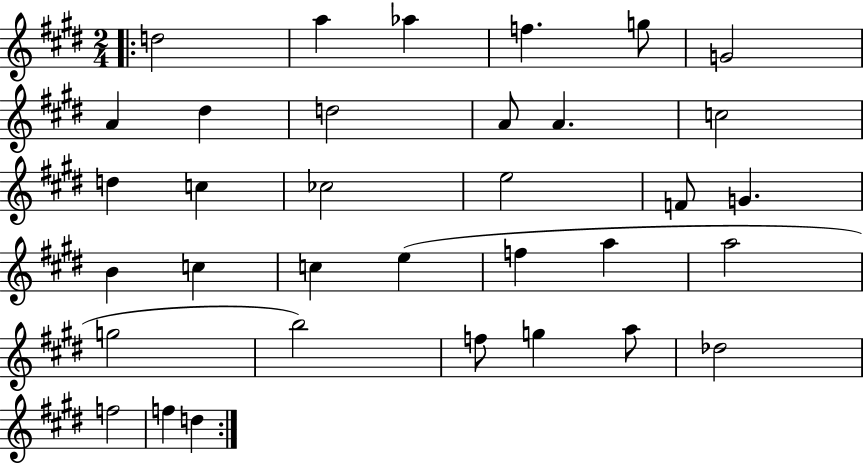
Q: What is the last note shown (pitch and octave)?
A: D5